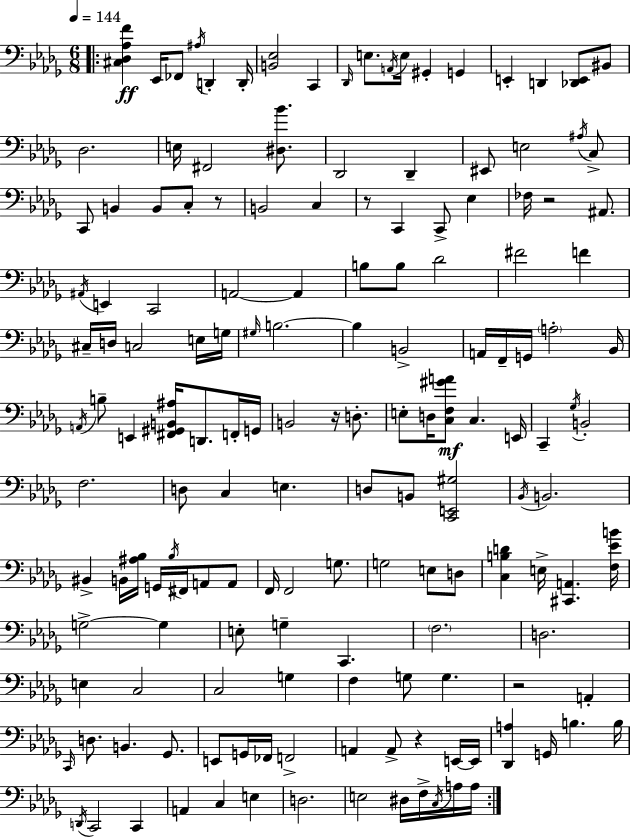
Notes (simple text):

[C#3,Db3,Ab3,F4]/q Eb2/s Fb2/e {A#3/s} D2/q D2/s [B2,Eb3]/h C2/q {Db2/s} E3/e. {A2/s} E3/s G#2/q G2/q E2/q D2/q [Db2,E2]/e B#2/e Db3/h. E3/s F#2/h [D#3,Bb4]/e. Db2/h Db2/q E#2/e E3/h {A#3/s} C3/e C2/e B2/q B2/e C3/e R/e B2/h C3/q R/e C2/q C2/e Eb3/q Fb3/s R/h A#2/e. {A#2/s} E2/q C2/h A2/h A2/q B3/e B3/e Db4/h F#4/h F4/q C#3/s D3/s C3/h E3/s G3/s {G#3/s} B3/h. B3/q B2/h A2/s F2/s G2/s A3/h Bb2/s {A2/s} B3/e E2/q [F#2,G#2,B2,A#3]/s D2/e. F2/s G2/s B2/h R/s D3/e. E3/e D3/s [C3,F3,G#4,A4]/e C3/q. E2/s C2/q {Gb3/s} B2/h F3/h. D3/e C3/q E3/q. D3/e B2/e [C2,E2,G#3]/h {Bb2/s} B2/h. B#2/q B2/s [A#3,Bb3]/s G2/s {Bb3/s} F#2/s A2/e A2/e F2/s F2/h G3/e. G3/h E3/e D3/e [C3,B3,D4]/q E3/s [C#2,A2]/q. [F3,Eb4,B4]/s G3/h G3/q E3/e G3/q C2/q. F3/h. D3/h. E3/q C3/h C3/h G3/q F3/q G3/e G3/q. R/h A2/q {C2/s} D3/e. B2/q. Gb2/e. E2/e G2/s Fb2/s F2/h A2/q A2/e R/q E2/s E2/s [Db2,A3]/q G2/s B3/q. B3/s {D2/s} C2/h C2/q A2/q C3/q E3/q D3/h. E3/h D#3/s F3/s {C3/s} A3/s A3/s